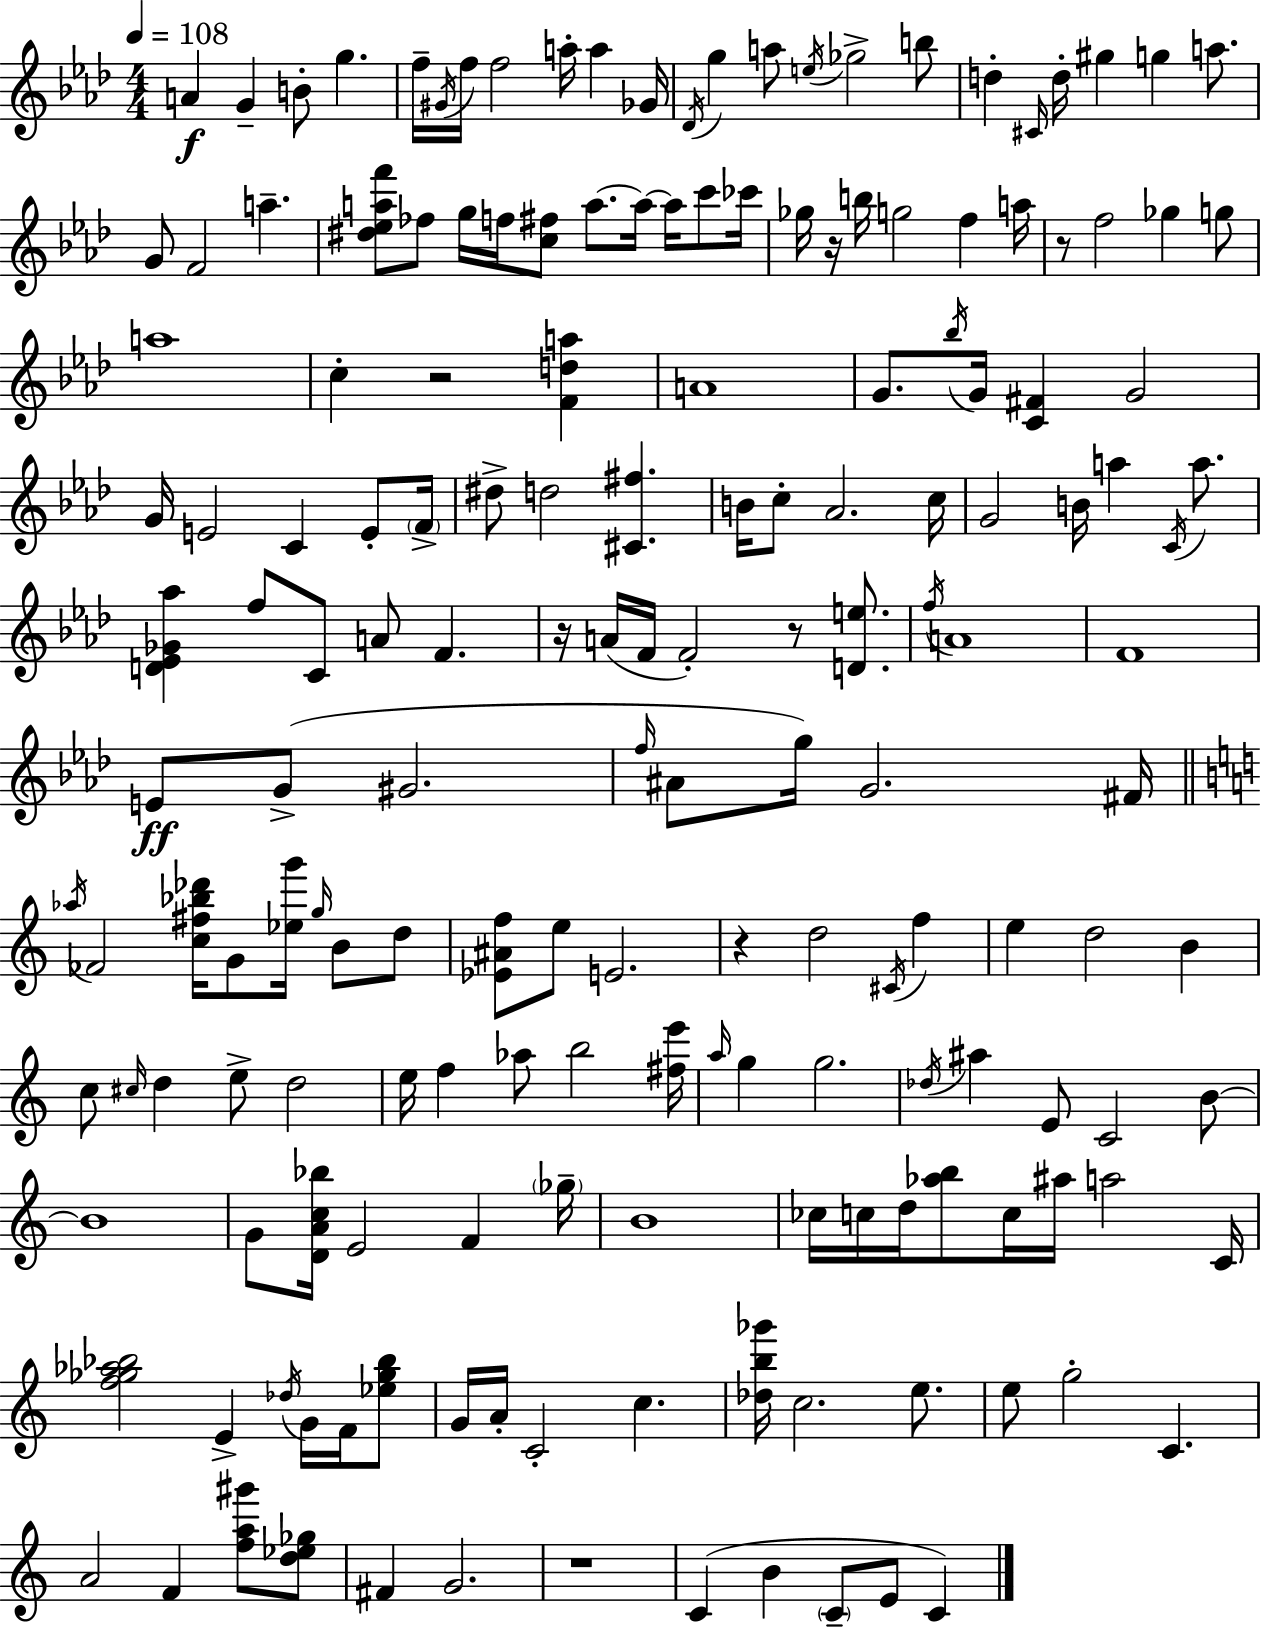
{
  \clef treble
  \numericTimeSignature
  \time 4/4
  \key f \minor
  \tempo 4 = 108
  a'4\f g'4-- b'8-. g''4. | f''16-- \acciaccatura { gis'16 } f''16 f''2 a''16-. a''4 ges'16 | \acciaccatura { des'16 } g''4 a''8 \acciaccatura { e''16 } ges''2-> b''8 | d''4-. \grace { cis'16 } d''16-. gis''4 g''4 a''8. | \break g'8 f'2 a''4.-- | <dis'' ees'' a'' f'''>8 fes''8 g''16 f''16 <c'' fis''>8 a''8.~ a''16~ a''16 c'''8 ces'''16 | ges''16 r16 b''16 g''2 f''4 a''16 | r8 f''2 ges''4 g''8 | \break a''1 | c''4-. r2 <f' d'' a''>4 | a'1 | g'8. \acciaccatura { bes''16 } g'16 <c' fis'>4 g'2 | \break g'16 e'2 c'4 e'8-. \parenthesize f'16-> | dis''8-> d''2 <cis' fis''>4. | b'16 c''8-. aes'2. c''16 | g'2 b'16 a''4 \acciaccatura { c'16 } a''8. | \break <d' ees' ges' aes''>4 f''8 c'8 a'8 f'4. | r16 a'16( f'16 f'2-.) r8 <d' e''>8. | \acciaccatura { f''16 } a'1 | f'1 | \break e'8\ff g'8->( gis'2. | \grace { f''16 } ais'8 g''16) g'2. fis'16 | \bar "||" \break \key c \major \acciaccatura { aes''16 } fes'2 <c'' fis'' bes'' des'''>16 g'8 <ees'' g'''>16 \grace { g''16 } b'8 d''8 | <ees' ais' f''>8 e''8 e'2. | r4 d''2 \acciaccatura { cis'16 } f''4 | e''4 d''2 b'4 | \break c''8 \grace { cis''16 } d''4 e''8-> d''2 | e''16 f''4 aes''8 b''2 <fis'' e'''>16 | \grace { a''16 } g''4 g''2. | \acciaccatura { des''16 } ais''4 e'8 c'2 b'8~ | \break b'1 | g'8 <d' a' c'' bes''>16 e'2 f'4 \parenthesize ges''16-- | b'1 | ces''16 c''16 d''16 <aes'' b''>8 c''16 ais''16 a''2 c'16 | \break <f'' ges'' aes'' bes''>2 e'4-> \acciaccatura { des''16 } g'16 f'16 <ees'' ges'' bes''>8 | g'16 a'16-. c'2-. c''4. | <des'' b'' ges'''>16 c''2. e''8. | e''8 g''2-. c'4. | \break a'2 f'4 <f'' a'' gis'''>8 <d'' ees'' ges''>8 | fis'4 g'2. | r1 | c'4( b'4 \parenthesize c'8-- e'8 c'4) | \break \bar "|."
}